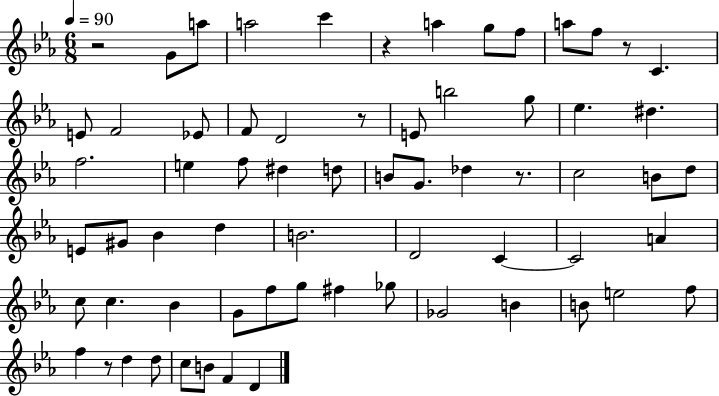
R/h G4/e A5/e A5/h C6/q R/q A5/q G5/e F5/e A5/e F5/e R/e C4/q. E4/e F4/h Eb4/e F4/e D4/h R/e E4/e B5/h G5/e Eb5/q. D#5/q. F5/h. E5/q F5/e D#5/q D5/e B4/e G4/e. Db5/q R/e. C5/h B4/e D5/e E4/e G#4/e Bb4/q D5/q B4/h. D4/h C4/q C4/h A4/q C5/e C5/q. Bb4/q G4/e F5/e G5/e F#5/q Gb5/e Gb4/h B4/q B4/e E5/h F5/e F5/q R/e D5/q D5/e C5/e B4/e F4/q D4/q